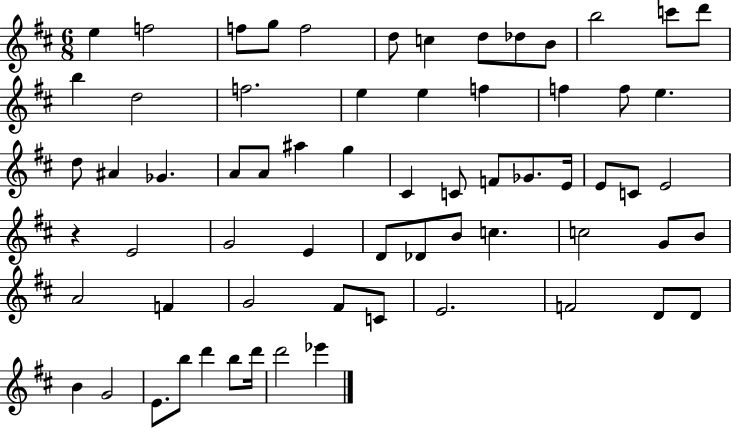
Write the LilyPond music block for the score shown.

{
  \clef treble
  \numericTimeSignature
  \time 6/8
  \key d \major
  e''4 f''2 | f''8 g''8 f''2 | d''8 c''4 d''8 des''8 b'8 | b''2 c'''8 d'''8 | \break b''4 d''2 | f''2. | e''4 e''4 f''4 | f''4 f''8 e''4. | \break d''8 ais'4 ges'4. | a'8 a'8 ais''4 g''4 | cis'4 c'8 f'8 ges'8. e'16 | e'8 c'8 e'2 | \break r4 e'2 | g'2 e'4 | d'8 des'8 b'8 c''4. | c''2 g'8 b'8 | \break a'2 f'4 | g'2 fis'8 c'8 | e'2. | f'2 d'8 d'8 | \break b'4 g'2 | e'8. b''8 d'''4 b''8 d'''16 | d'''2 ees'''4 | \bar "|."
}